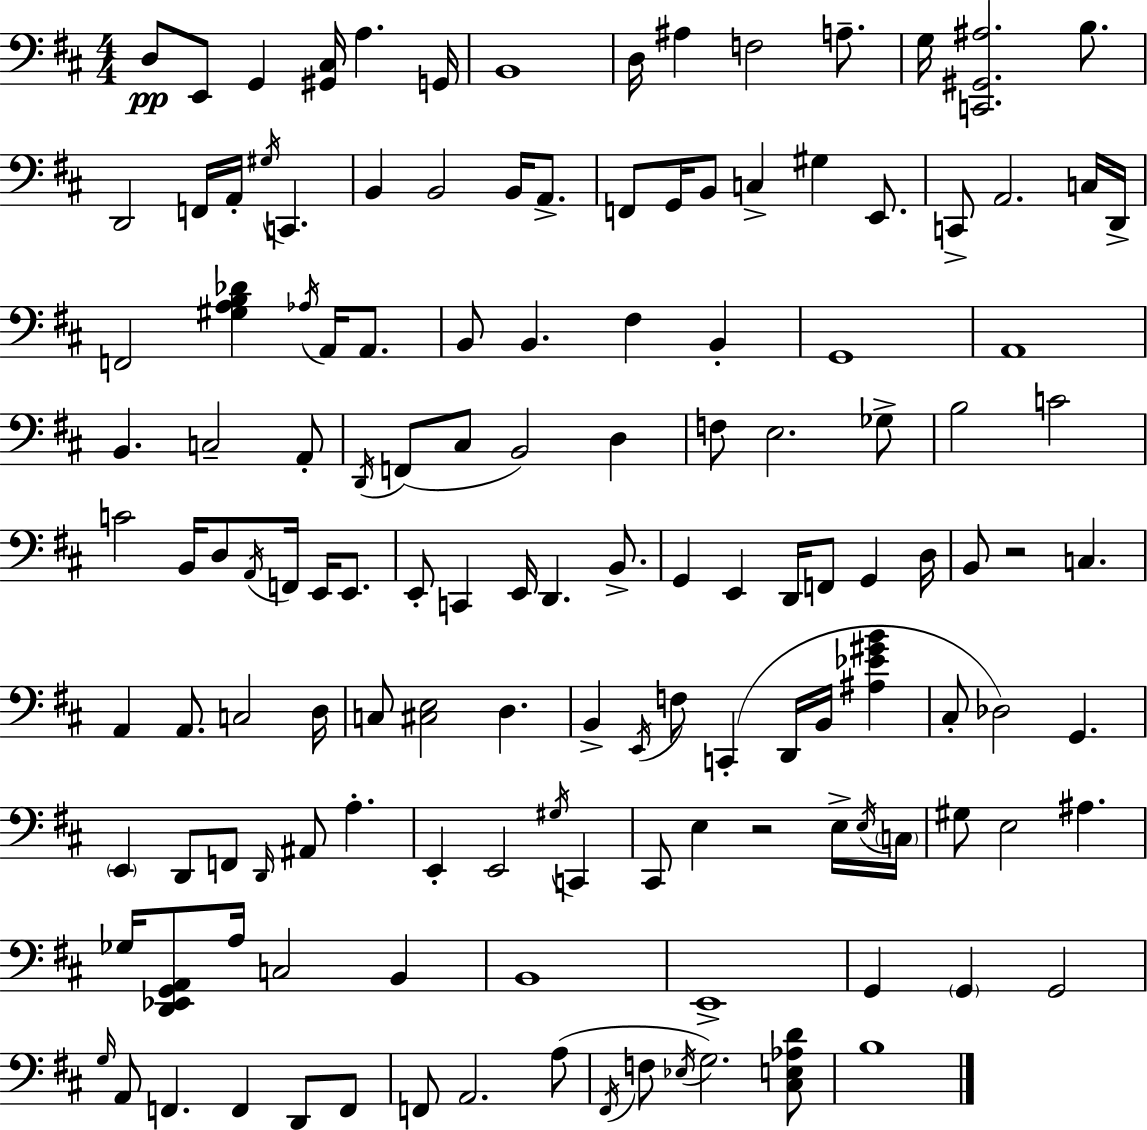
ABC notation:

X:1
T:
M:4/4
L:1/8
K:D clef=bass
!pp!D, E,, G,,2 [^G,,C,]/2 A,3 =G,,/2 | B,,8 | D,/2 ^A,2 =F,4 !tenuto!=A,3/2 | G,/2 [=C,,^G,,^A,]6 B,3/2 |
D,,4 =F,,/2 .A,,/2 {/^G,/2} =C,,3 | B,,2 B,,4 B,,/2 !accent!A,,3/2 | =F,, G,,/2 B,, !accent!=C,2 ^G,2 E,,3/2 | !accent!=C,, A,,6 =C,/2 !accent!D,,/2 |
=F,,4 [^G,A,B,_D]2 {/_A,/2} =A,,/2 =A,,3/2 | B,, B,,3 F,2 .B,,2 | G,,8 | A,,8 |
B,,3 !tenuto!=C,4 .A,, | {/D,,/2} (=F,, C, B,,4) D,2 | =F, E,6 !accent!_G, | B,4 =C4 |
=C4 B,,/2 D, {/A,,/2} =F,,/2 E,,/2 E,,3/2 | .E,, =C,,2 E,,/2 D,,3 !accent!B,,3/2 | G,,2 E,,2 D,,/2 =F,, G,,2 D,/2 | B,, z4 =C,3 |
A,,2 A,,3/2 =C,4 D,/2 | =C, [^C,E,]4 D,3 | !accent!B,,2 {/E,,/2} =F, (.=C,,2 D,,/2 B,,/2 [^A,_E^GB]2 | .C, _D,4) G,,3 |
E,,2 D,, =F,, {D,,/2} ^A,, .=A,3 | .E,,2 E,,4 {/^G,/2} =C,,2 | C,, E,2 z4 !accent!E,/2 {/E,/2} =C,/2 | ^G, E,4 ^A,3 |
_G,/2 [D,,_E,,=G,,A,,] A,/2 =C,4 B,,2 | B,,8 | !accent!E,,8 | G,,2 G,,2 G,,4 |
{G,/2} A,, =F,,3 =F,,2 D,, =F,, | =F,, A,,6 (A, | {/F,,/2} =F, {/_E,/2} G,6) [C,=E,_A,D] | B,8 |]